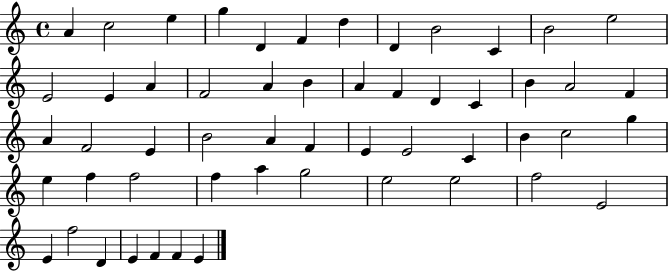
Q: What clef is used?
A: treble